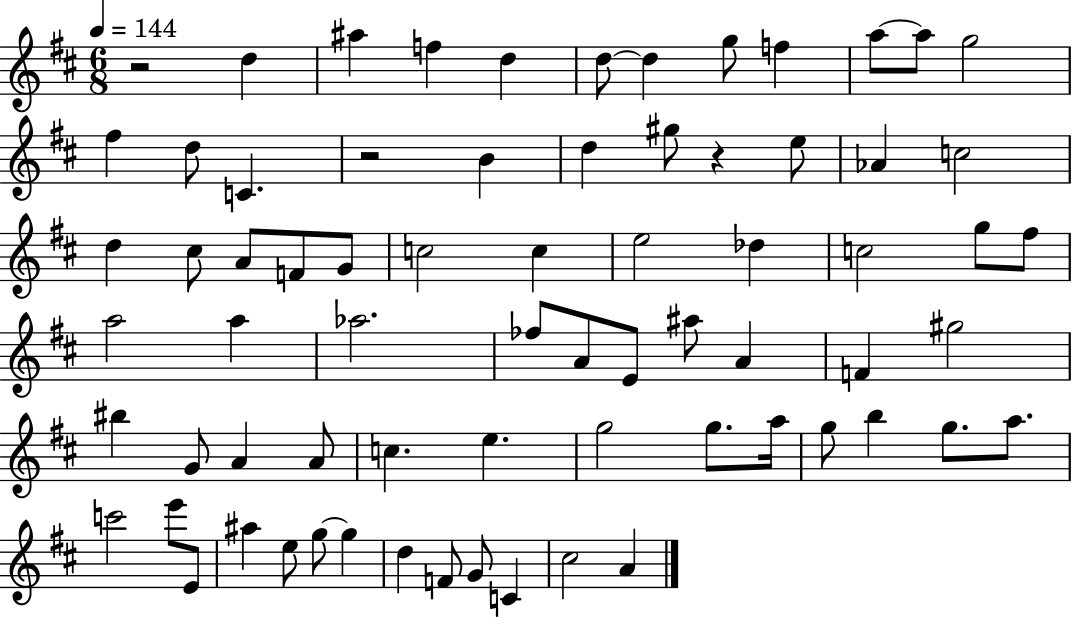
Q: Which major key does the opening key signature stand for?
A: D major